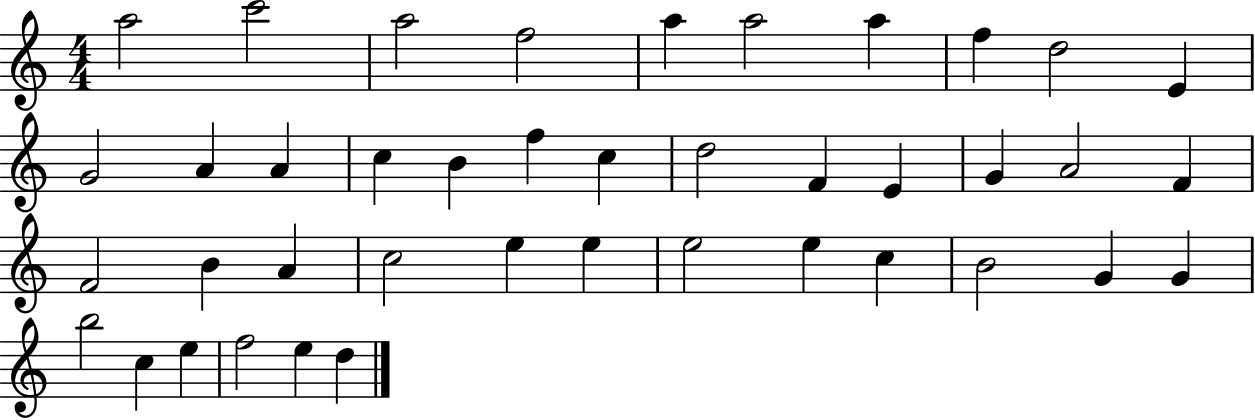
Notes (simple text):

A5/h C6/h A5/h F5/h A5/q A5/h A5/q F5/q D5/h E4/q G4/h A4/q A4/q C5/q B4/q F5/q C5/q D5/h F4/q E4/q G4/q A4/h F4/q F4/h B4/q A4/q C5/h E5/q E5/q E5/h E5/q C5/q B4/h G4/q G4/q B5/h C5/q E5/q F5/h E5/q D5/q